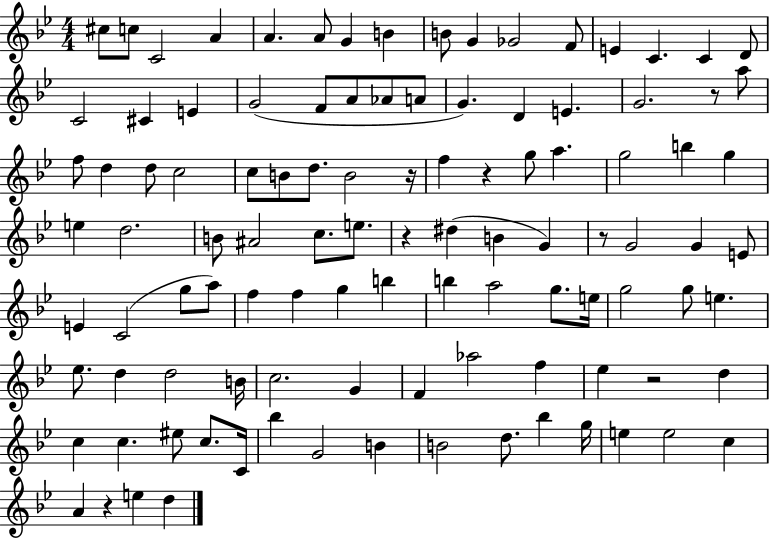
{
  \clef treble
  \numericTimeSignature
  \time 4/4
  \key bes \major
  cis''8 c''8 c'2 a'4 | a'4. a'8 g'4 b'4 | b'8 g'4 ges'2 f'8 | e'4 c'4. c'4 d'8 | \break c'2 cis'4 e'4 | g'2( f'8 a'8 aes'8 a'8 | g'4.) d'4 e'4. | g'2. r8 a''8 | \break f''8 d''4 d''8 c''2 | c''8 b'8 d''8. b'2 r16 | f''4 r4 g''8 a''4. | g''2 b''4 g''4 | \break e''4 d''2. | b'8 ais'2 c''8. e''8. | r4 dis''4( b'4 g'4) | r8 g'2 g'4 e'8 | \break e'4 c'2( g''8 a''8) | f''4 f''4 g''4 b''4 | b''4 a''2 g''8. e''16 | g''2 g''8 e''4. | \break ees''8. d''4 d''2 b'16 | c''2. g'4 | f'4 aes''2 f''4 | ees''4 r2 d''4 | \break c''4 c''4. eis''8 c''8. c'16 | bes''4 g'2 b'4 | b'2 d''8. bes''4 g''16 | e''4 e''2 c''4 | \break a'4 r4 e''4 d''4 | \bar "|."
}